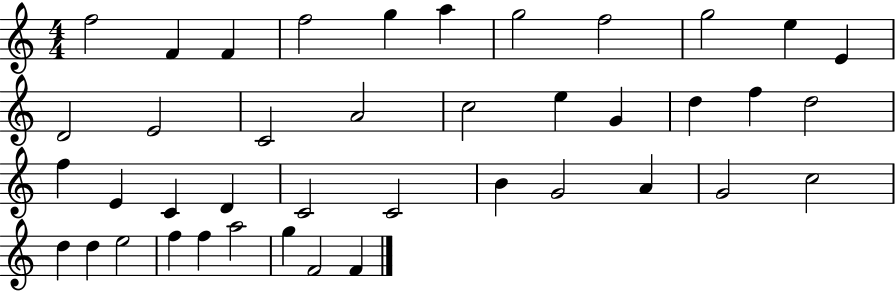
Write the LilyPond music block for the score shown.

{
  \clef treble
  \numericTimeSignature
  \time 4/4
  \key c \major
  f''2 f'4 f'4 | f''2 g''4 a''4 | g''2 f''2 | g''2 e''4 e'4 | \break d'2 e'2 | c'2 a'2 | c''2 e''4 g'4 | d''4 f''4 d''2 | \break f''4 e'4 c'4 d'4 | c'2 c'2 | b'4 g'2 a'4 | g'2 c''2 | \break d''4 d''4 e''2 | f''4 f''4 a''2 | g''4 f'2 f'4 | \bar "|."
}